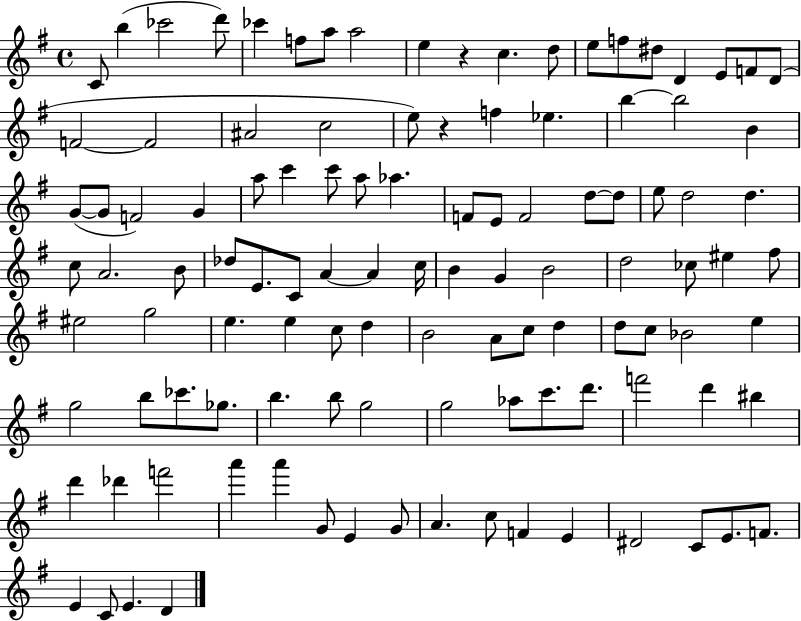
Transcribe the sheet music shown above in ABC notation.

X:1
T:
M:C
L:1/8
K:G
C (b2 _c'4 d') | _c'2 =f a a4 | e2 z2 c3 d | e =f ^d =D2 E =F (=D |
=F4- =F4 | ^A4 c4 | e) z2 =f2 _e3 | b2- b4 B2 |
(G- G =F4) G2 | a c'2 c' a _a3 | =F E =F4 d- d | e d4 d3 |
c A6 B | _d E3/2 C A2- A2 c/2 | B2 G2 B4 | d4 _c ^e2 f |
^e4 g4 | e3 e2 c d2 | B4 A c d2 | d c _B4 e2 |
g4 b _c'3/2 _g3/2 | b3 b g4 | g4 _a c'3/2 d'3/2 | =f'4 d'2 ^b2 |
d'2 _d'2 =f'4 | a'2 a'2 G E2 G | A3 c =F2 E2 | ^D4 C E3/2 =F3/2 |
E2 C E3 D2 |]